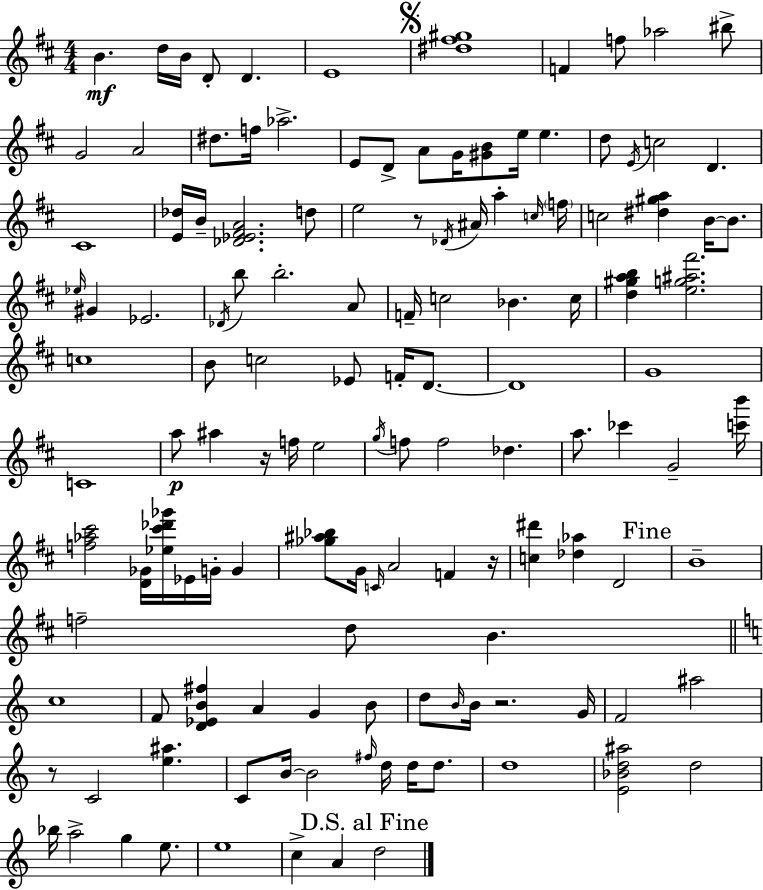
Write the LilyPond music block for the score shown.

{
  \clef treble
  \numericTimeSignature
  \time 4/4
  \key d \major
  b'4.\mf d''16 b'16 d'8-. d'4. | e'1 | \mark \markup { \musicglyph "scripts.segno" } <dis'' fis'' gis''>1 | f'4 f''8 aes''2 bis''8-> | \break g'2 a'2 | dis''8. f''16 aes''2.-> | e'8 d'8-> a'8 g'16 <gis' b'>8 e''16 e''4. | d''8 \acciaccatura { e'16 } c''2 d'4. | \break cis'1 | <e' des''>16 b'16-- <des' ees' fis' a'>2. d''8 | e''2 r8 \acciaccatura { des'16 } ais'16 a''4-. \grace { c''16 } \parenthesize f''16 | c''2 <dis'' gis'' a''>4 b'16~ b'8. | \break \grace { ees''16 } gis'4 ees'2. | \acciaccatura { des'16 } b''8 b''2.-. a'8 | f'16-- c''2 bes'4. c''16 | <d'' gis'' a'' b''>4 <e'' g'' ais'' fis'''>2. | \break c''1 | b'8 c''2 ees'8 f'16-. d'8.~ | d'1 | g'1 | \break c'1 | a''8\p ais''4 r16 f''16 e''2 | \acciaccatura { g''16 } f''8 f''2 des''4. | a''8. ces'''4 g'2-- <c''' b'''>16 | \break <f'' aes'' cis'''>2 <d' ges'>16 <ees'' cis''' des''' ges'''>16 ees'16 g'16-. g'4 | <ges'' ais'' bes''>8 g'16 \grace { c'16 } a'2 f'4 r16 | <c'' dis'''>4 <des'' aes''>4 d'2 | \once \override Score.RehearsalMark.break-visibility = #begin-of-line-invisible \once \override Score.RehearsalMark.self-alignment-X = #RIGHT \mark "Fine" b'1-- | \break f''2-- d''8 b'4. | \bar "||" \break \key c \major c''1 | f'8 <d' ees' b' fis''>4 a'4 g'4 b'8 | d''8 \grace { b'16 } b'16 r2. g'16 | f'2 ais''2 | \break r8 c'2 <e'' ais''>4. | c'8 b'16~ b'2 \grace { fis''16 } d''16 d''16 d''8. | d''1 | <e' bes' d'' ais''>2 d''2 | \break bes''16 a''2-> g''4 e''8. | e''1 | c''4-> a'4 d''2 | \once \override Score.RehearsalMark.break-visibility = #begin-of-line-invisible \once \override Score.RehearsalMark.self-alignment-X = #RIGHT \mark "D.S. al Fine" \bar "|."
}